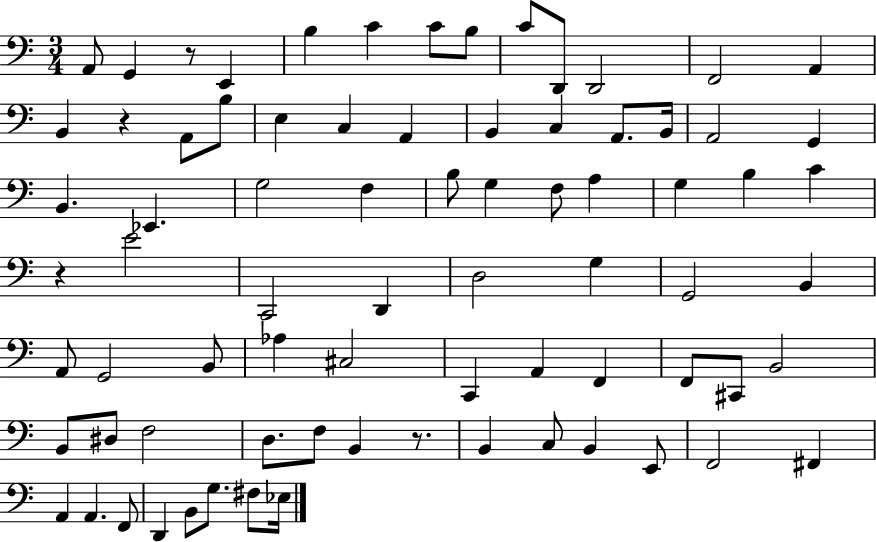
A2/e G2/q R/e E2/q B3/q C4/q C4/e B3/e C4/e D2/e D2/h F2/h A2/q B2/q R/q A2/e B3/e E3/q C3/q A2/q B2/q C3/q A2/e. B2/s A2/h G2/q B2/q. Eb2/q. G3/h F3/q B3/e G3/q F3/e A3/q G3/q B3/q C4/q R/q E4/h C2/h D2/q D3/h G3/q G2/h B2/q A2/e G2/h B2/e Ab3/q C#3/h C2/q A2/q F2/q F2/e C#2/e B2/h B2/e D#3/e F3/h D3/e. F3/e B2/q R/e. B2/q C3/e B2/q E2/e F2/h F#2/q A2/q A2/q. F2/e D2/q B2/e G3/e. F#3/e Eb3/s